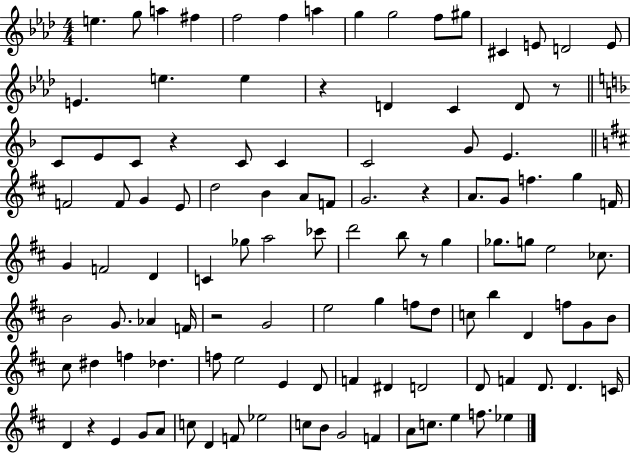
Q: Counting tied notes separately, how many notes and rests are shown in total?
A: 112